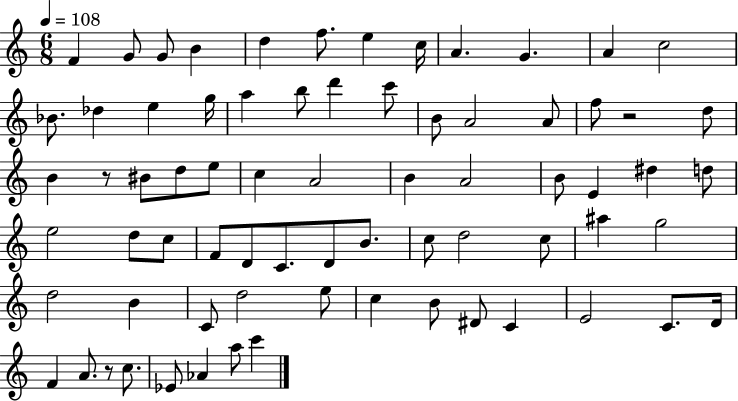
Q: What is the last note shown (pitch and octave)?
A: C6